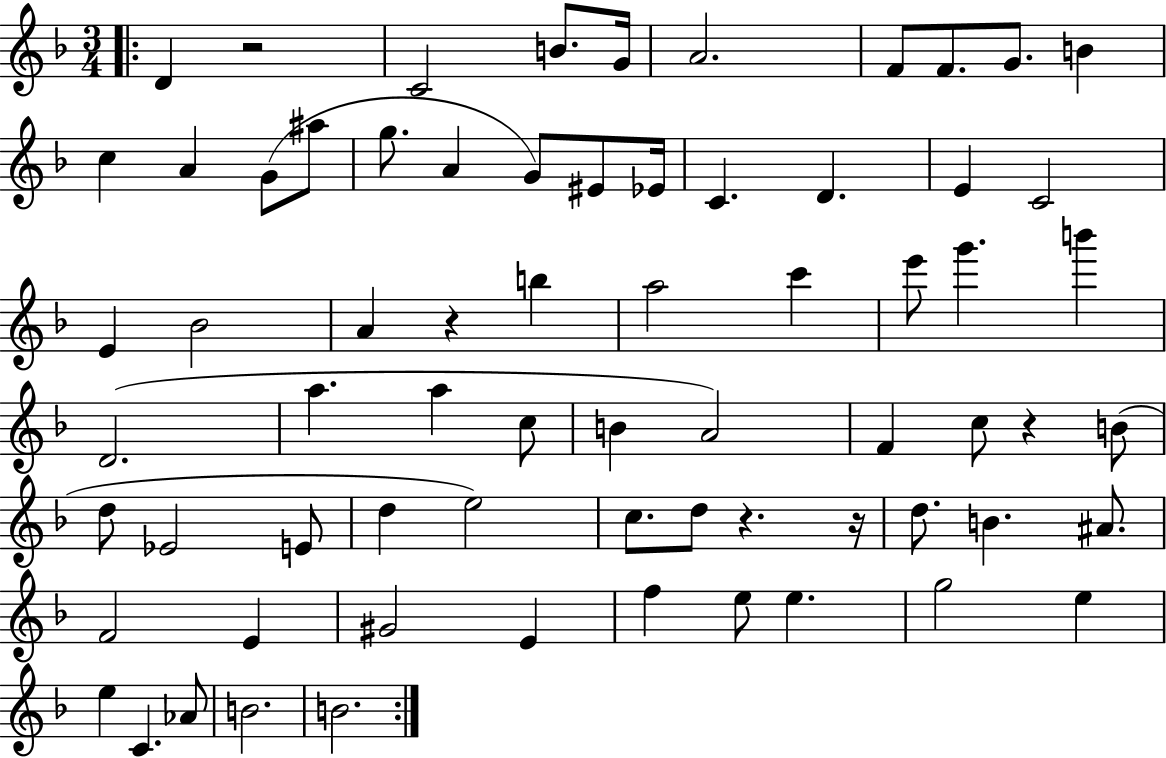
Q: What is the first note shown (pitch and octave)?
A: D4